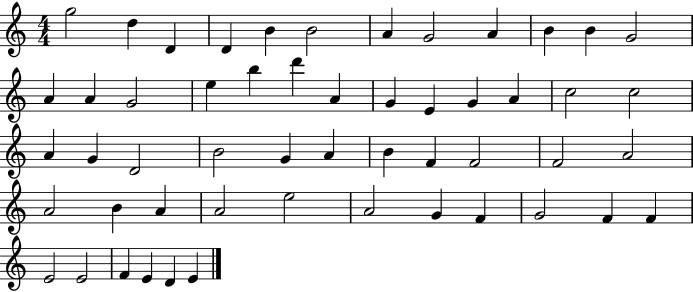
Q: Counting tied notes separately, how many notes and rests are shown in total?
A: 53